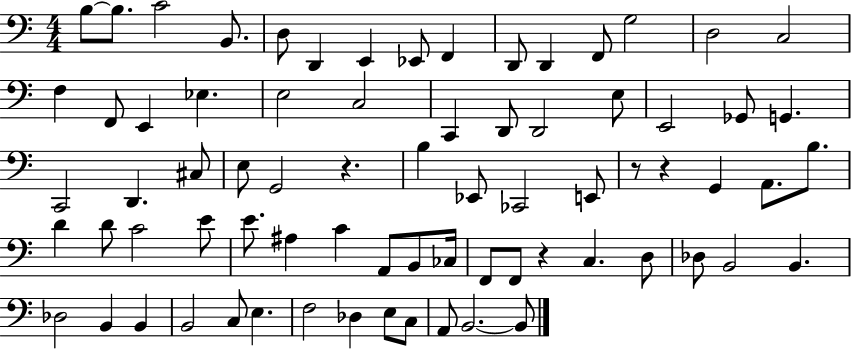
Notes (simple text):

B3/e B3/e. C4/h B2/e. D3/e D2/q E2/q Eb2/e F2/q D2/e D2/q F2/e G3/h D3/h C3/h F3/q F2/e E2/q Eb3/q. E3/h C3/h C2/q D2/e D2/h E3/e E2/h Gb2/e G2/q. C2/h D2/q. C#3/e E3/e G2/h R/q. B3/q Eb2/e Cb2/h E2/e R/e R/q G2/q A2/e. B3/e. D4/q D4/e C4/h E4/e E4/e. A#3/q C4/q A2/e B2/e Cb3/s F2/e F2/e R/q C3/q. D3/e Db3/e B2/h B2/q. Db3/h B2/q B2/q B2/h C3/e E3/q. F3/h Db3/q E3/e C3/e A2/e B2/h. B2/e